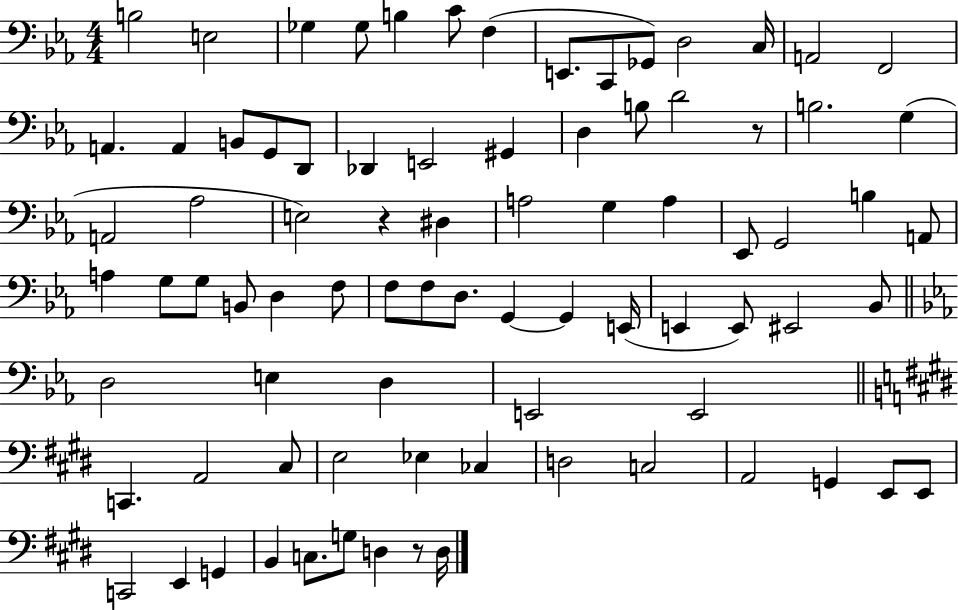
{
  \clef bass
  \numericTimeSignature
  \time 4/4
  \key ees \major
  b2 e2 | ges4 ges8 b4 c'8 f4( | e,8. c,8 ges,8) d2 c16 | a,2 f,2 | \break a,4. a,4 b,8 g,8 d,8 | des,4 e,2 gis,4 | d4 b8 d'2 r8 | b2. g4( | \break a,2 aes2 | e2) r4 dis4 | a2 g4 a4 | ees,8 g,2 b4 a,8 | \break a4 g8 g8 b,8 d4 f8 | f8 f8 d8. g,4~ g,4 e,16( | e,4 e,8) eis,2 bes,8 | \bar "||" \break \key c \minor d2 e4 d4 | e,2 e,2 | \bar "||" \break \key e \major c,4. a,2 cis8 | e2 ees4 ces4 | d2 c2 | a,2 g,4 e,8 e,8 | \break c,2 e,4 g,4 | b,4 c8. g8 d4 r8 d16 | \bar "|."
}